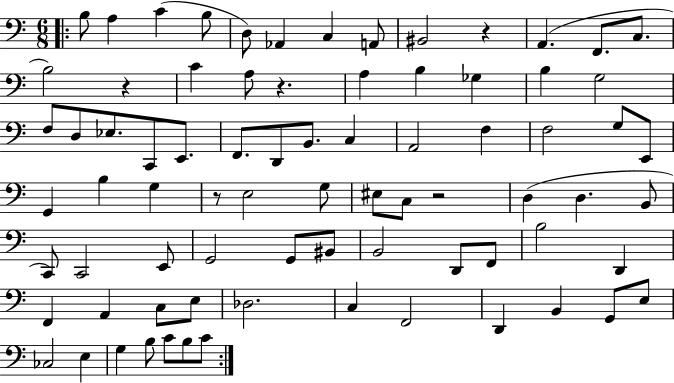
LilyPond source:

{
  \clef bass
  \numericTimeSignature
  \time 6/8
  \key c \major
  \repeat volta 2 { \bar ".|:" b8 a4 c'4( b8 | d8) aes,4 c4 a,8 | bis,2 r4 | a,4.( f,8. c8. | \break b2) r4 | c'4 a8 r4. | a4 b4 ges4 | b4 g2 | \break f8 d8 ees8. c,8 e,8. | f,8. d,8 b,8. c4 | a,2 f4 | f2 g8 e,8 | \break g,4 b4 g4 | r8 e2 g8 | eis8 c8 r2 | d4( d4. b,8 | \break c,8) c,2 e,8 | g,2 g,8 bis,8 | b,2 d,8 f,8 | b2 d,4 | \break f,4 a,4 c8 e8 | des2. | c4 f,2 | d,4 b,4 g,8 e8 | \break ces2 e4 | g4 b8 c'8 b8 c'8 | }
}